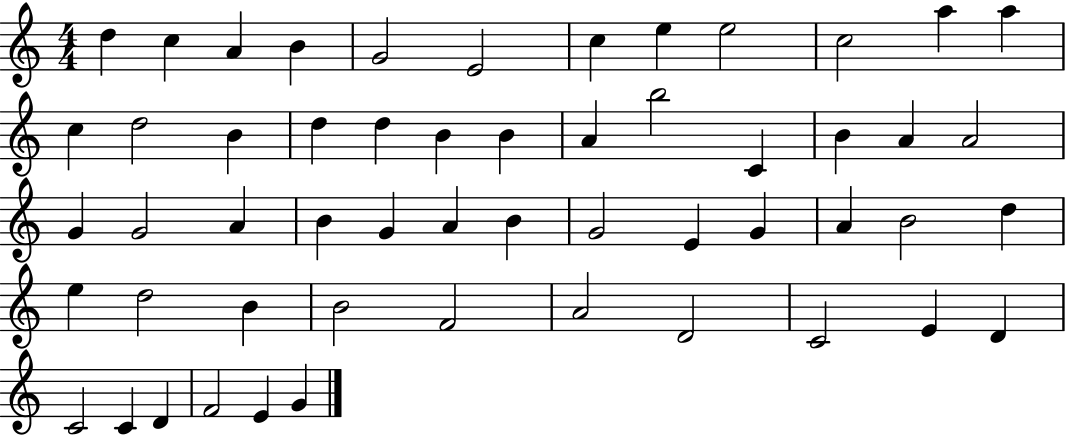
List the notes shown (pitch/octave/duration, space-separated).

D5/q C5/q A4/q B4/q G4/h E4/h C5/q E5/q E5/h C5/h A5/q A5/q C5/q D5/h B4/q D5/q D5/q B4/q B4/q A4/q B5/h C4/q B4/q A4/q A4/h G4/q G4/h A4/q B4/q G4/q A4/q B4/q G4/h E4/q G4/q A4/q B4/h D5/q E5/q D5/h B4/q B4/h F4/h A4/h D4/h C4/h E4/q D4/q C4/h C4/q D4/q F4/h E4/q G4/q